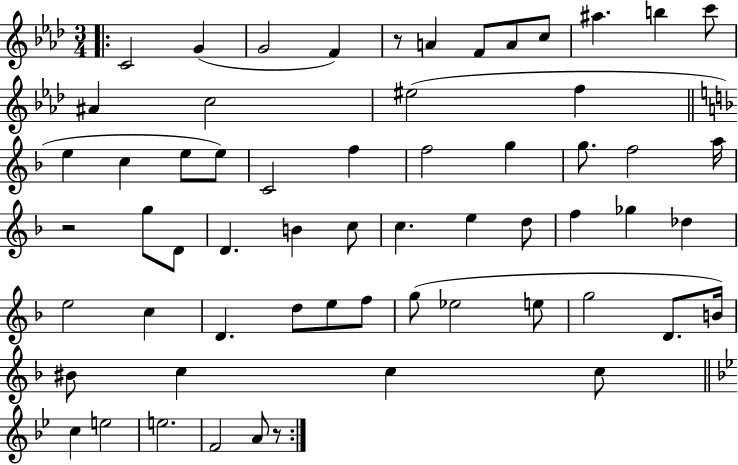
{
  \clef treble
  \numericTimeSignature
  \time 3/4
  \key aes \major
  \repeat volta 2 { \bar ".|:" c'2 g'4( | g'2 f'4) | r8 a'4 f'8 a'8 c''8 | ais''4. b''4 c'''8 | \break ais'4 c''2 | eis''2( f''4 | \bar "||" \break \key d \minor e''4 c''4 e''8 e''8) | c'2 f''4 | f''2 g''4 | g''8. f''2 a''16 | \break r2 g''8 d'8 | d'4. b'4 c''8 | c''4. e''4 d''8 | f''4 ges''4 des''4 | \break e''2 c''4 | d'4. d''8 e''8 f''8 | g''8( ees''2 e''8 | g''2 d'8. b'16) | \break bis'8 c''4 c''4 c''8 | \bar "||" \break \key bes \major c''4 e''2 | e''2. | f'2 a'8 r8 | }
}